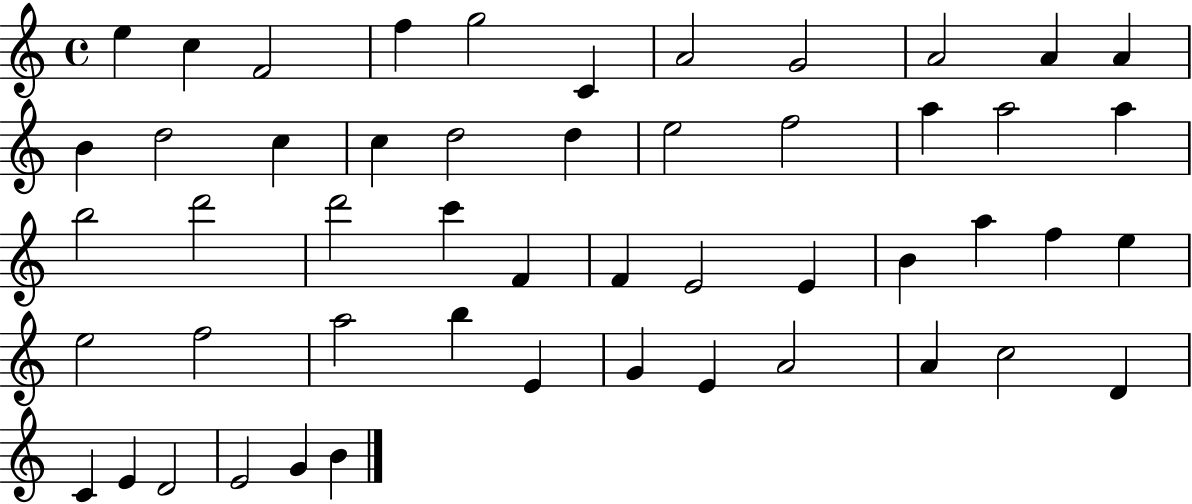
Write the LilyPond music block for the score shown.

{
  \clef treble
  \time 4/4
  \defaultTimeSignature
  \key c \major
  e''4 c''4 f'2 | f''4 g''2 c'4 | a'2 g'2 | a'2 a'4 a'4 | \break b'4 d''2 c''4 | c''4 d''2 d''4 | e''2 f''2 | a''4 a''2 a''4 | \break b''2 d'''2 | d'''2 c'''4 f'4 | f'4 e'2 e'4 | b'4 a''4 f''4 e''4 | \break e''2 f''2 | a''2 b''4 e'4 | g'4 e'4 a'2 | a'4 c''2 d'4 | \break c'4 e'4 d'2 | e'2 g'4 b'4 | \bar "|."
}